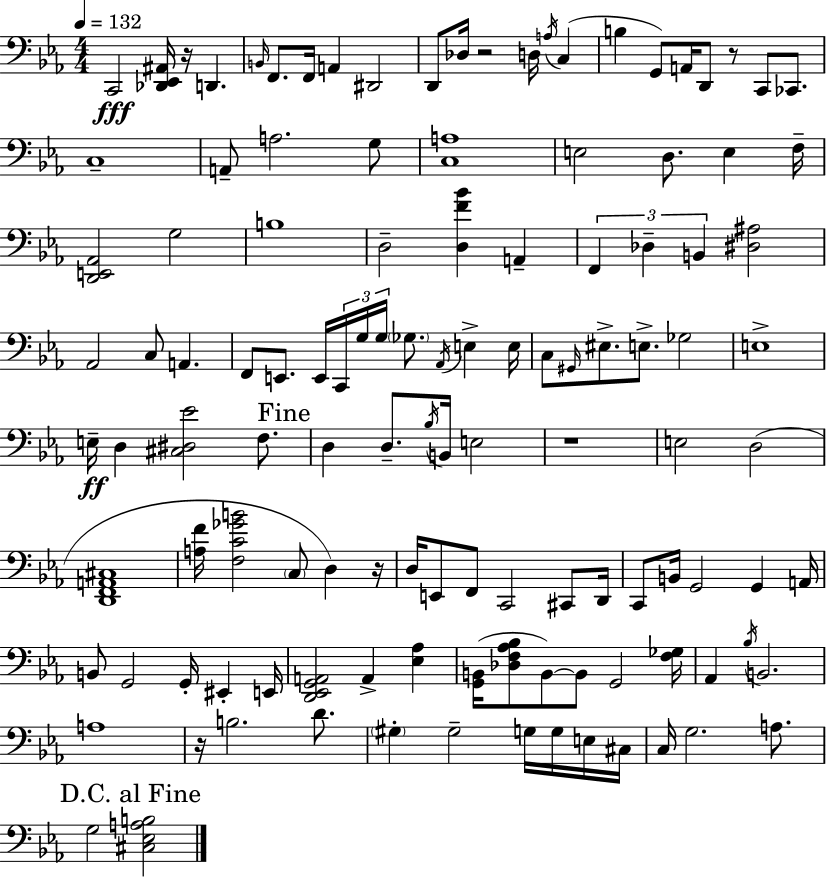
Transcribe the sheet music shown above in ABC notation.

X:1
T:
M:4/4
L:1/8
Q:1/4=132
K:Cm clef=bass
!fff!C,,4 [_D,,E,,^A,,]/2 z/2 =D,,3 | {=B,,/2} F,,3/2 F,,/2 =A,,2 ^D,,4 | D,, _D,/2 z4 =D,/2 {/=A,/2} (C,2 | =B,2 G,,) =A,,/2 D,, z C,, _C,,3/2 |
!tenuto!C,8 | !tenuto!=A,, =A,6 G, | [C,=A,]8 | =E,4 D,3/2 =E,2 !tenuto!F,/2 |
[D,,=E,,A,,]4 G,4 | =B,8 | !tenuto!D,4 [D,FB]2 !tenuto!=A,,2 | (3F,,2 !tenuto!_D,2 =B,,2 [^D,^A,]4 |
A,,4 C, =A,,3 | F,, =E,,3/2 =E,,/2 (3C,,/2 G,/2 G,/2 _G,3/2 {/A,,/2} !accent!=E,2 =E,/2 | C, {^G,,/2} !accent!^E,3/2 !accent!=E,3/2 _G,4 | !accent!=E,8 |
!ff!!tenuto!=E,/2 D,2 [^C,^D,_E]4 F,3/2 "^Fine"| D,2 !tenuto!D,3/2 {/B,/2} =B,,/2 =E,4 | z8 | =E,4 (D,4 |
[D,,F,,=A,,^C,]8 | [=A,F]/2 [F,C_G=B]4 C, D,2) z/2 | D,/2 =E,, F,, C,,4 ^C,, D,,/2 | C,, =B,,/2 G,,4 G,,2 =A,,/2 |
=B,, G,,4 .G,,/2 .^E,,2 =E,,/2 | [D,,E,,G,,=A,,]4 !accent!=A,,2 [E,_A,]2 | ([G,,=B,,]/2 [_D,F,A,_B,] =B,,-) =B,, G,,4 [F,_G,]/2 | A,,2 {/B,/2} =B,,6 |
=A,8 | z/2 =B,6 D3/2 | .^G,2 !tenuto!^G,4 =G,/2 =G,/2 =E,/2 ^C,/2 | C,/2 G,6 =A,3/2 |
G,4 [^C,E,=A,=B,]4 "^D.C. al Fine"|]